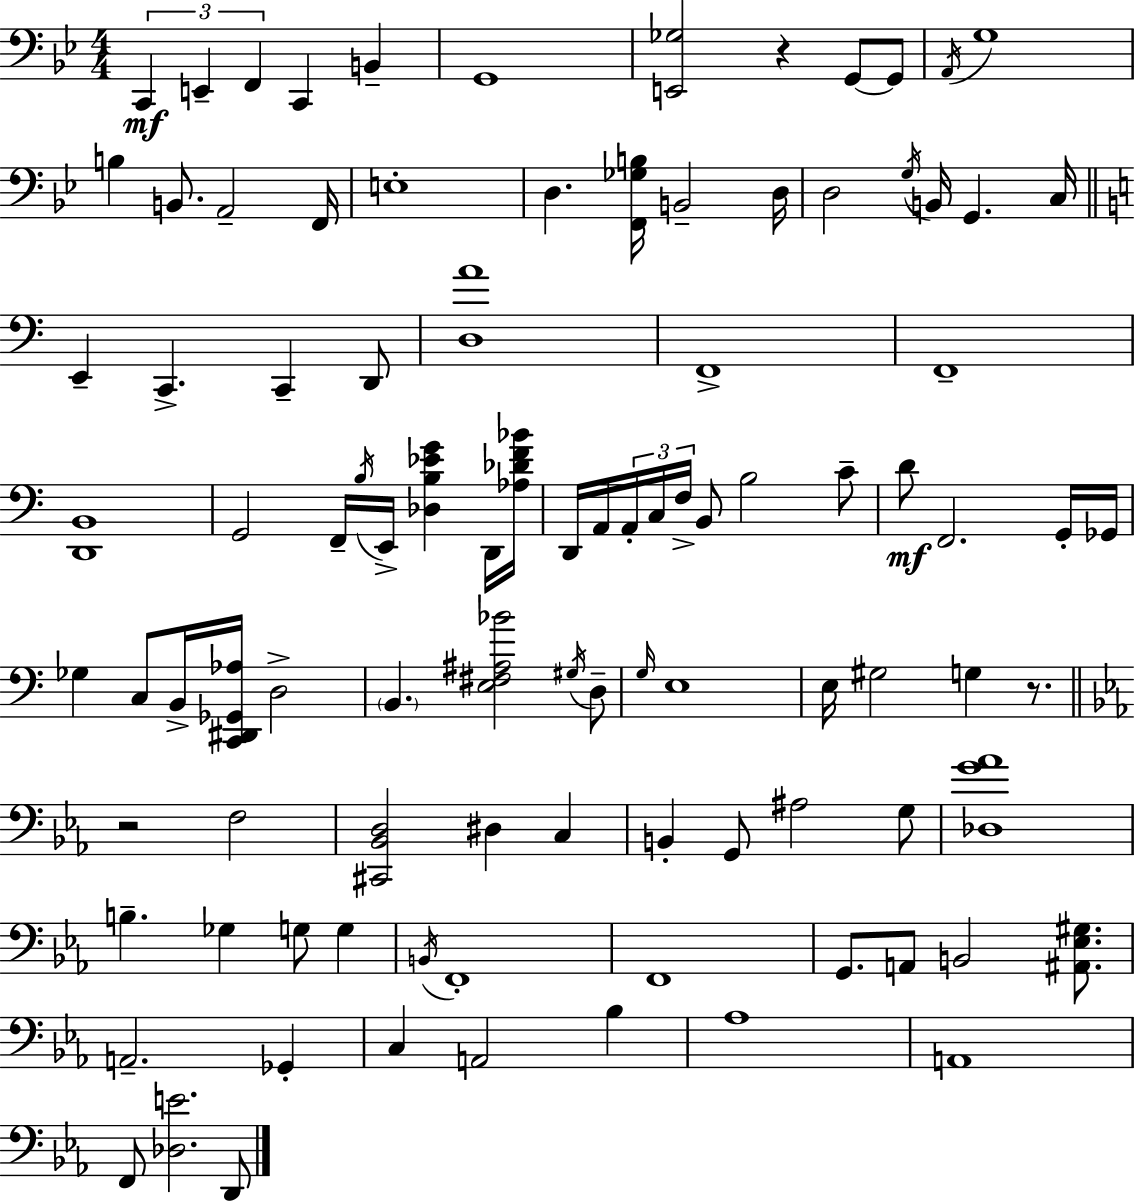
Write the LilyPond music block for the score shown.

{
  \clef bass
  \numericTimeSignature
  \time 4/4
  \key bes \major
  \tuplet 3/2 { c,4\mf e,4-- f,4 } c,4 b,4-- | g,1 | <e, ges>2 r4 g,8~ g,8 | \acciaccatura { a,16 } g1 | \break b4 b,8. a,2-- f,16 | e1-. | d4. <f, ges b>16 b,2-- d16 | d2 \acciaccatura { g16 } b,16 g,4. c16 | \break \bar "||" \break \key a \minor e,4-- c,4.-> c,4-- d,8 | <d a'>1 | f,1-> | f,1-- | \break <d, b,>1 | g,2 f,16-- \acciaccatura { b16 } e,16-> <des b ees' g'>4 d,16 <aes des' f' bes'>16 | d,16 a,16 \tuplet 3/2 { a,16-. c16 f16-> } b,8 b2 c'8-- | d'8\mf f,2. g,16-. ges,16 | \break ges4 c8 b,16-> <c, dis, ges, aes>16 d2-> | \parenthesize b,4. <e fis ais bes'>2 \acciaccatura { gis16 } d8-- | \grace { g16 } e1 | e16 gis2 g4 r8. | \break \bar "||" \break \key ees \major r2 f2 | <cis, bes, d>2 dis4 c4 | b,4-. g,8 ais2 g8 | <des g' aes'>1 | \break b4.-- ges4 g8 g4 | \acciaccatura { b,16 } f,1-. | f,1 | g,8. a,8 b,2 <ais, ees gis>8. | \break a,2.-- ges,4-. | c4 a,2 bes4 | aes1 | a,1 | \break f,8 <des e'>2. d,8 | \bar "|."
}